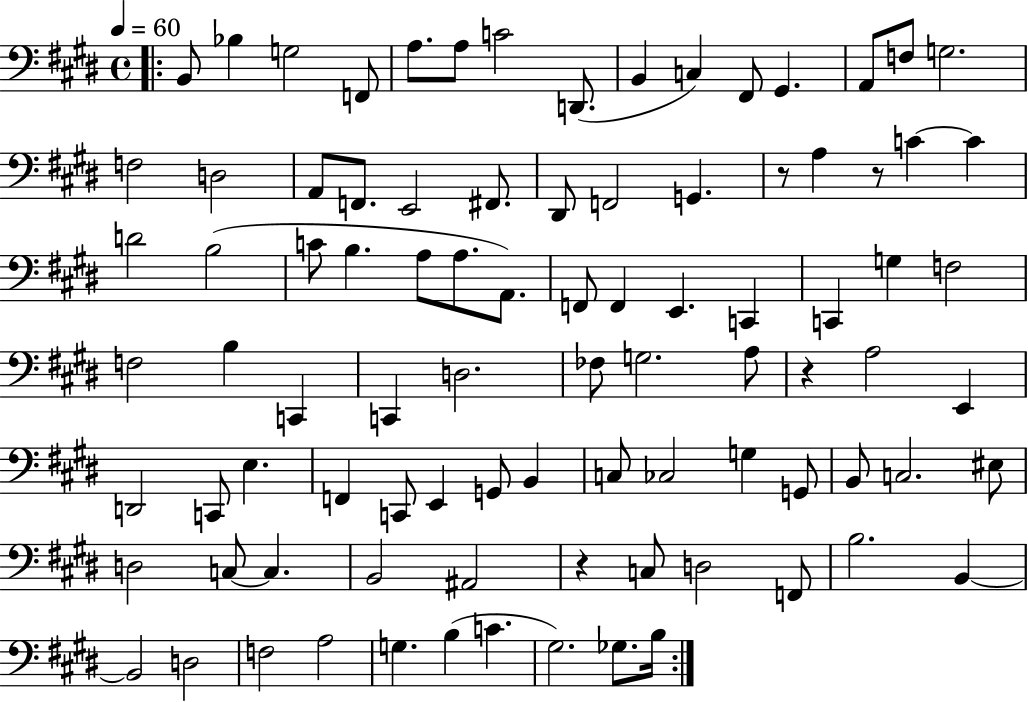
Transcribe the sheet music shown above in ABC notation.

X:1
T:
M:C
L:1/8
Q:1/4=60
K:E clef=bass
|: B,, _B,2 =G,4 =F,, | A,3/2 A, =C4 (=D,,3/2 | B,,2 =C,2) F,, G,,3 | A,, =F, =G,6 |
=F,4 =D,4 | A,, =F,,3/2 E,,4 ^F,,3/2 | D,, =F,,4 =G,,3 | z A,2 z =C2- =C2 |
=D4 (B,4 | =C B,3 A, A,3/2 A,,3/2) | =F,, =F,,2 E,,3 =C,,2 | =C,,2 =G,2 =F,4 |
=F,4 B,2 =C,,2 | =C,,2 =D,6 | _F, =G,6 A, | z2 A,4 E,,2 |
=D,,4 =C,, E,3 | =F,,2 =C,, E,,2 =G,, B,,2 | =C, _C,4 =G,2 =G,, | B,, =C,6 ^E, |
=D,4 =C,- =C,3 | B,,4 ^A,,4 | z2 =C, =D,4 =F,, | B,6 B,,2- |
B,,4 =D,4 | =F,4 A,4 | =G,3 (B,2 =C3 | G,6) _G,3/2 B,/2 :|